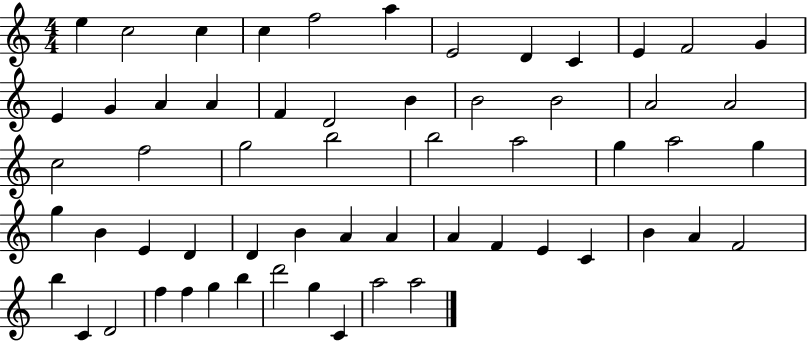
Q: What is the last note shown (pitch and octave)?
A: A5